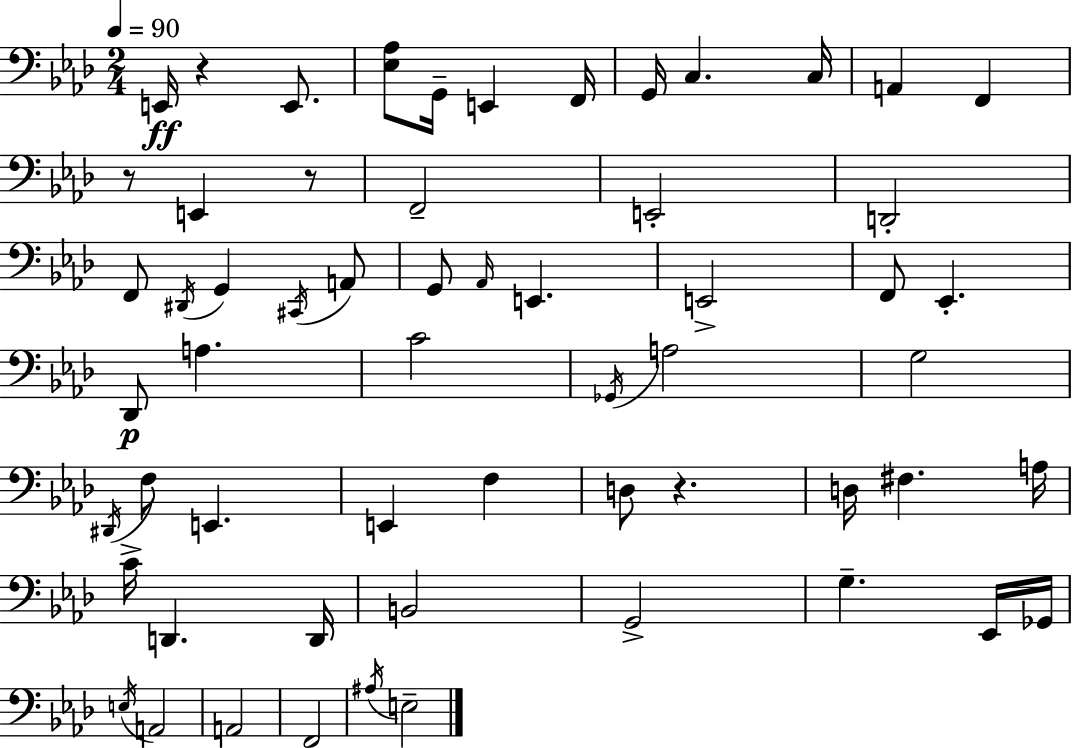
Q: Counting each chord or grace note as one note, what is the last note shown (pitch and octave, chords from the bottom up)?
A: E3